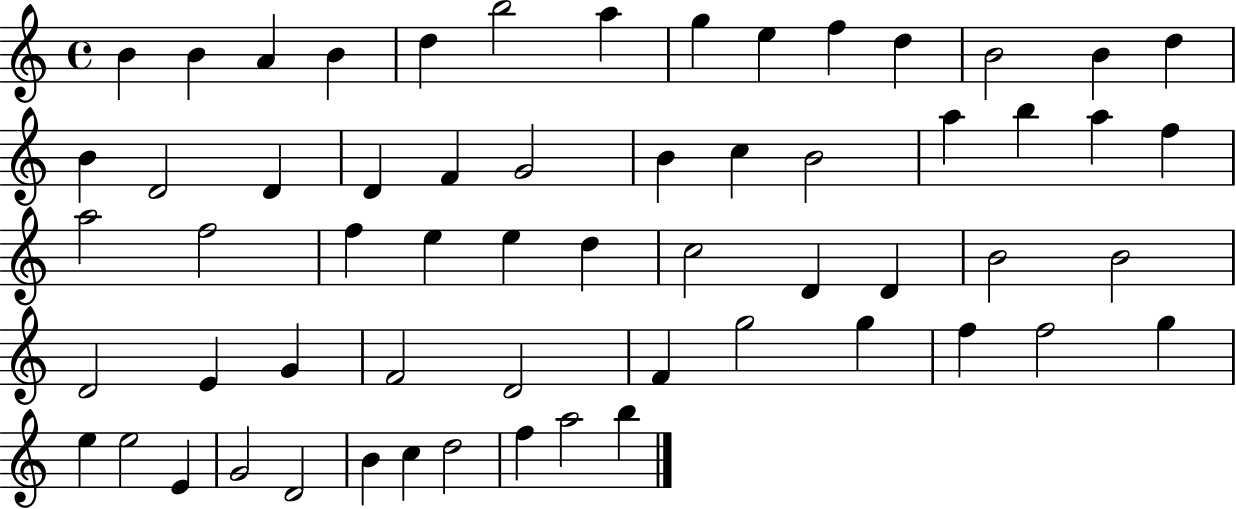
X:1
T:
M:C
L:1/8
K:C
B2 B2 A2 B2 | d2 b4 a2 | g2 e2 f2 d2 | B4 B2 d2 |
B2 D4 D2 | D2 F2 G4 | B2 c2 B4 | a2 b2 a2 f2 |
a4 f4 | f2 e2 e2 d2 | c4 D2 D2 | B4 B4 |
D4 E2 G2 | F4 D4 | F2 g4 g2 | f2 f4 g2 |
e2 e4 E2 | G4 D4 | B2 c2 d4 | f2 a4 b2 |]